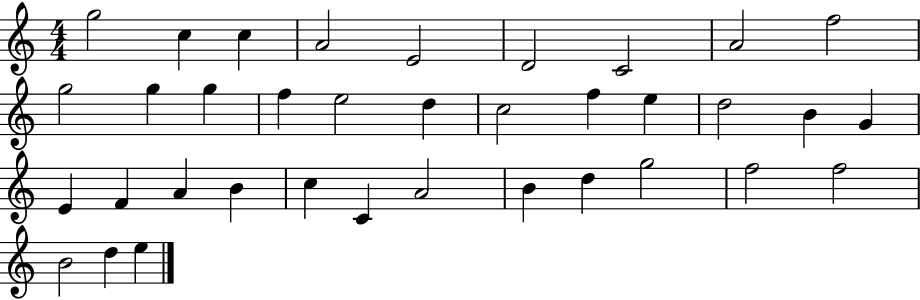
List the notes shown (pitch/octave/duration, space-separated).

G5/h C5/q C5/q A4/h E4/h D4/h C4/h A4/h F5/h G5/h G5/q G5/q F5/q E5/h D5/q C5/h F5/q E5/q D5/h B4/q G4/q E4/q F4/q A4/q B4/q C5/q C4/q A4/h B4/q D5/q G5/h F5/h F5/h B4/h D5/q E5/q